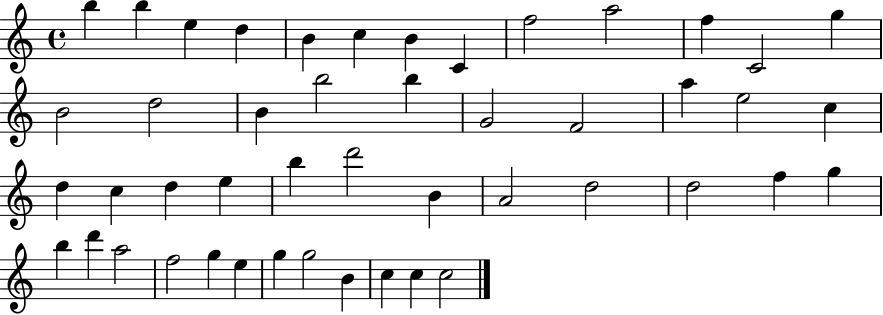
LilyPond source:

{
  \clef treble
  \time 4/4
  \defaultTimeSignature
  \key c \major
  b''4 b''4 e''4 d''4 | b'4 c''4 b'4 c'4 | f''2 a''2 | f''4 c'2 g''4 | \break b'2 d''2 | b'4 b''2 b''4 | g'2 f'2 | a''4 e''2 c''4 | \break d''4 c''4 d''4 e''4 | b''4 d'''2 b'4 | a'2 d''2 | d''2 f''4 g''4 | \break b''4 d'''4 a''2 | f''2 g''4 e''4 | g''4 g''2 b'4 | c''4 c''4 c''2 | \break \bar "|."
}